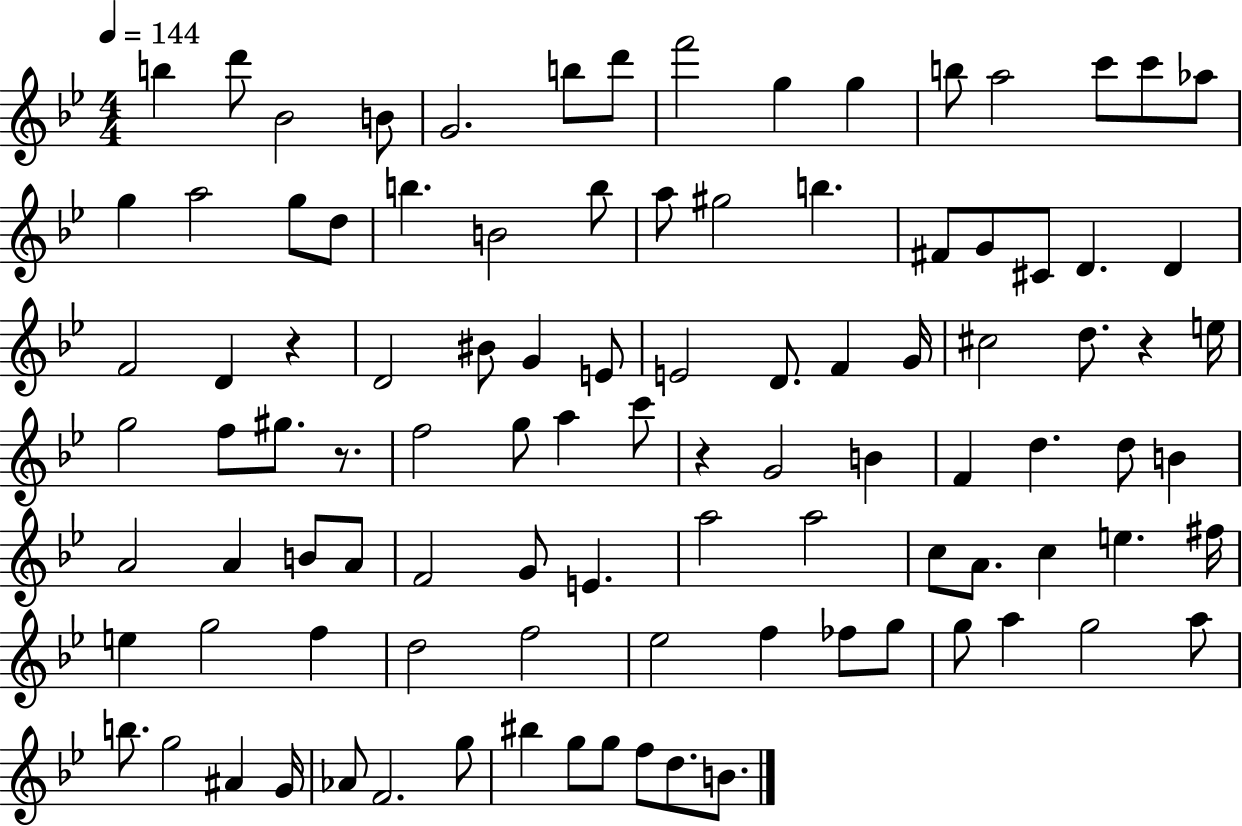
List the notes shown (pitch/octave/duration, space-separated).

B5/q D6/e Bb4/h B4/e G4/h. B5/e D6/e F6/h G5/q G5/q B5/e A5/h C6/e C6/e Ab5/e G5/q A5/h G5/e D5/e B5/q. B4/h B5/e A5/e G#5/h B5/q. F#4/e G4/e C#4/e D4/q. D4/q F4/h D4/q R/q D4/h B#4/e G4/q E4/e E4/h D4/e. F4/q G4/s C#5/h D5/e. R/q E5/s G5/h F5/e G#5/e. R/e. F5/h G5/e A5/q C6/e R/q G4/h B4/q F4/q D5/q. D5/e B4/q A4/h A4/q B4/e A4/e F4/h G4/e E4/q. A5/h A5/h C5/e A4/e. C5/q E5/q. F#5/s E5/q G5/h F5/q D5/h F5/h Eb5/h F5/q Fb5/e G5/e G5/e A5/q G5/h A5/e B5/e. G5/h A#4/q G4/s Ab4/e F4/h. G5/e B#5/q G5/e G5/e F5/e D5/e. B4/e.